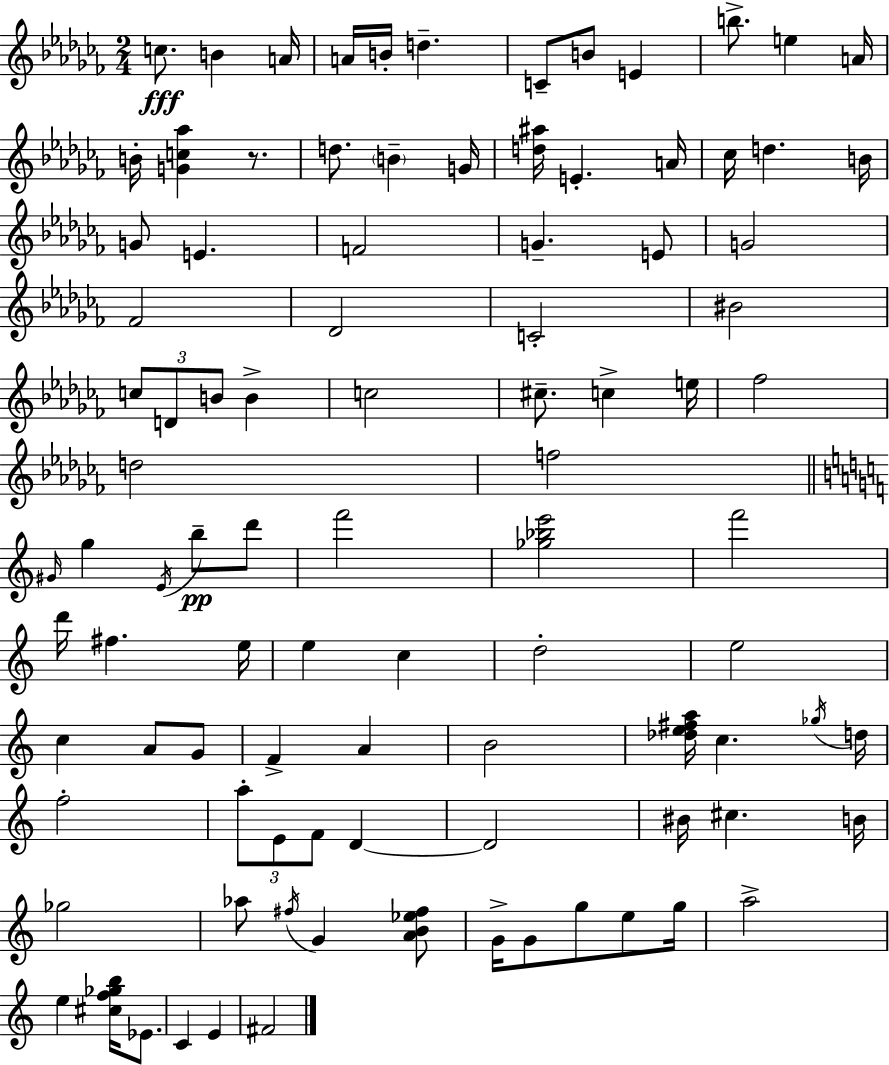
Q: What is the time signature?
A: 2/4